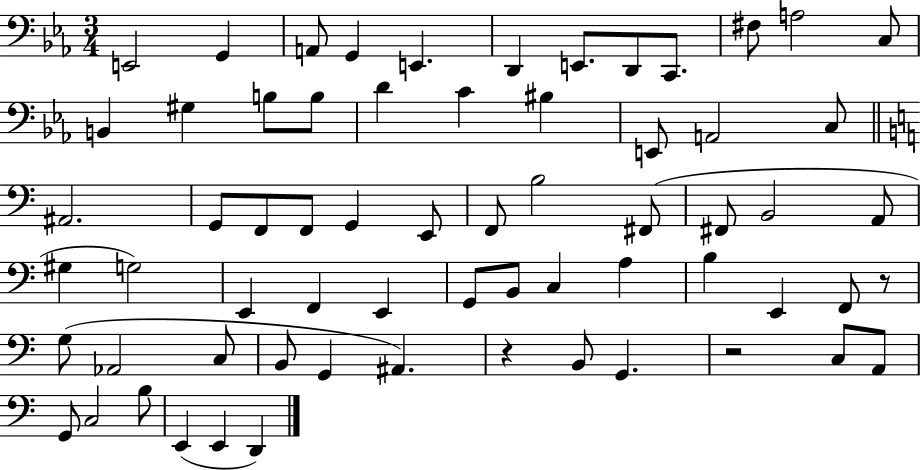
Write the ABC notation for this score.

X:1
T:
M:3/4
L:1/8
K:Eb clef=bass
=E,,4 G,,2 | =A,, G,,2 =E,,3 | D,,2 =E,,3/2 D,, C,,3/2 | ^F, =A,4 C, |
=B,,2 ^G,2 =B, =B, | D2 C2 ^B,2 | =E,, =A,,4 C, ||
K:Am clef=bass
^A,,6 | G,, F,, F,, G,,2 E,, | F,, B,4 (^F,, | ^F,, B,,4 A,, |
^G,2 =G,4) | E,,2 F,,2 E,,2 | G,, B,, C,2 A,2 | B,2 E,,2 F,, z |
(G, _A,,4 C, | B,, G,,2 ^A,,3) | z2 B,, G,,3 | z4 C, A,, |
G,, C,4 B, | (E,,2 E,,2 D,,2) |]